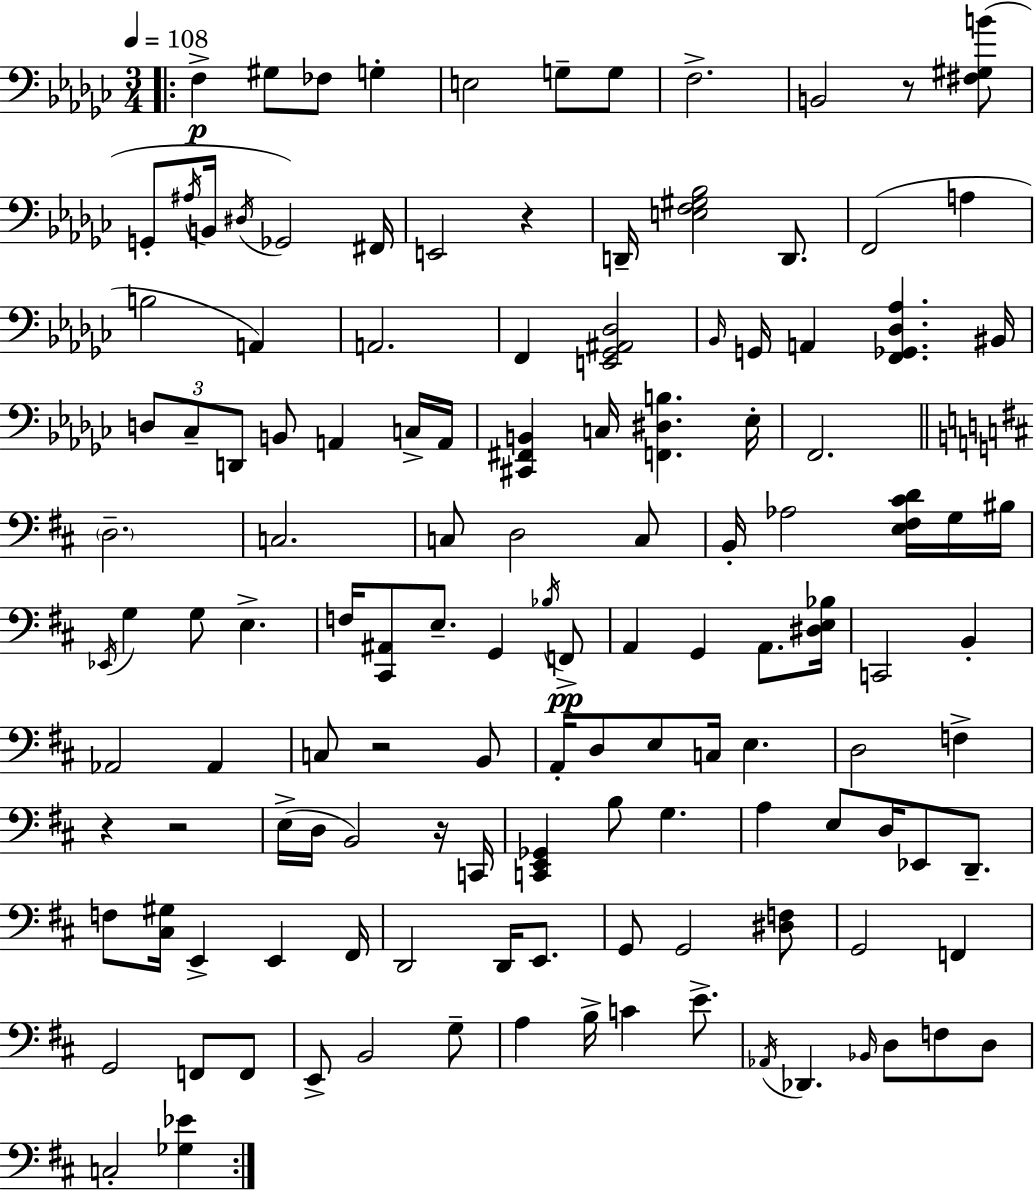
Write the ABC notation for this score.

X:1
T:
M:3/4
L:1/8
Q:1/4=108
K:Ebm clef=bass
|: !p!!accent!F,2 ^G, _F, .=G,2 | =E,4 !tenuto!=G, =G, | !accent!F,6 | =B,,4 z ([^F,^G,=B] |
.=G,, {/^A,/2} =B,,/2 {/^D,/2} _G,,4) ^F,,/2 | =E,,4 z2 | !tenuto!=D,,/2 [=E,F,^G,B,]4 =D,,3/2 | (F,,4 =A,2 |
=B,4 =A,,2) | =A,,6 | F,,2 [=E,,G,,^A,,D,]4 | {B,,/2} =G,,/2 =A,,2 [F,,_G,,D,_A,]3 ^B,,/2 |
(3=D, !tenuto!C, =D,, =B,, =A,,2 !accent!=C,/2 =A,,/2 | [^C,,^F,,=B,,]2 =C,/2 [=F,,^D,=B,]3 .E,/2 | F,,6 ||
K:D clef=bass
!tenuto!D,6 | =C,6 | =C, D,4 =C, | .B,,/2 _A,4 [E,F,CD]/2 G,/2 ^B,/2 |
{/_E,,/2} G,2 G, !accent!=E,3 | =F,/2 [C,,^A,,] !tenuto!E,3/2 G,,2 {/_B,/2} !pp!!accent!=F,, | A,,2 G,,2 A,,3/2 [^D,E,_B,]/2 | =C,,4 .B,,2 |
_A,,4 _A,,2 | =C, z4 B,, | .A,,/2 D, E, =C,/2 E,3 | D,4 !accent!=F,2 |
z2 z4 | (!accent!E,/2 D,/2 B,,4) z/2 =C,,/2 | [=C,,E,,_G,,]2 B, =G,3 | A,2 E, D,/2 _E,, !tenuto!D,,3/2 |
=F, [C,^G,]/2 !accent!E,,2 E,,2 ^F,,/2 | D,,4 D,,/2 E,,3/2 | G,, G,,4 [^D,=F,] | G,,4 =F,,2 |
G,,4 =F,, =F,, | !accent!E,, B,,4 !tenuto!G, | A,2 !accent!B,/2 =C2 !accent!E3/2 | {/_A,,/2} _D,,3 {_B,,/2} =D, =F, =D, |
.=C,4 [_G,_E]2 :|